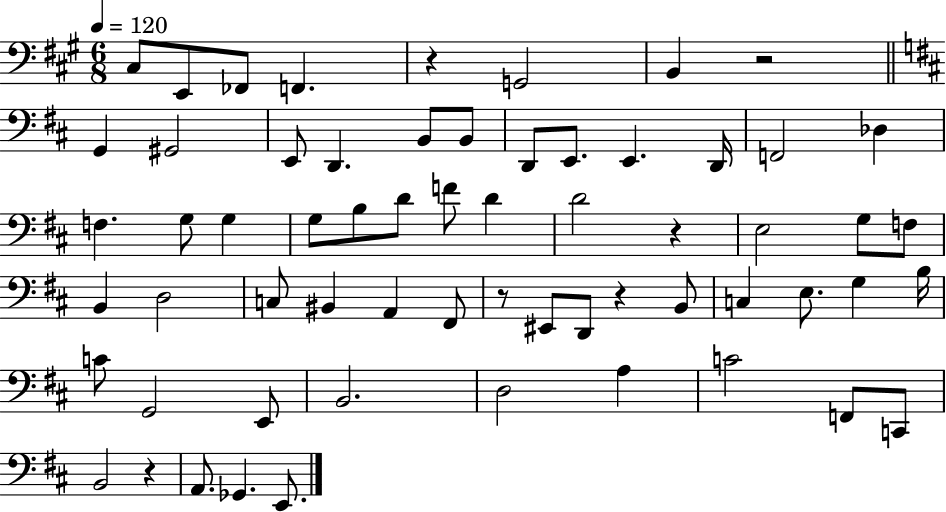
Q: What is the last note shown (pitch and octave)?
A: E2